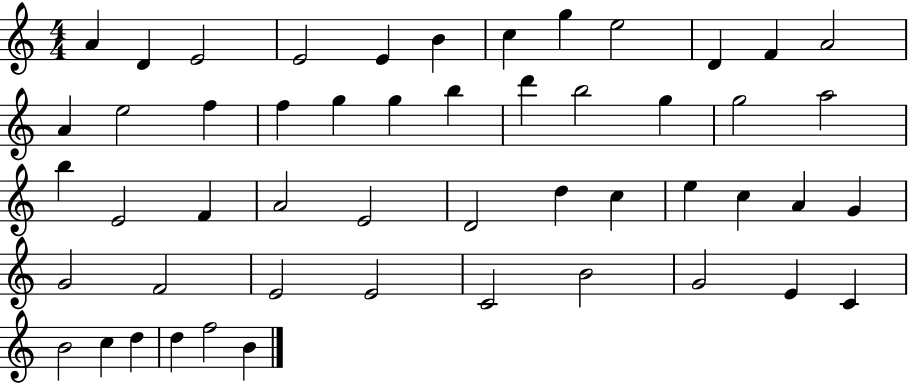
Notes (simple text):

A4/q D4/q E4/h E4/h E4/q B4/q C5/q G5/q E5/h D4/q F4/q A4/h A4/q E5/h F5/q F5/q G5/q G5/q B5/q D6/q B5/h G5/q G5/h A5/h B5/q E4/h F4/q A4/h E4/h D4/h D5/q C5/q E5/q C5/q A4/q G4/q G4/h F4/h E4/h E4/h C4/h B4/h G4/h E4/q C4/q B4/h C5/q D5/q D5/q F5/h B4/q